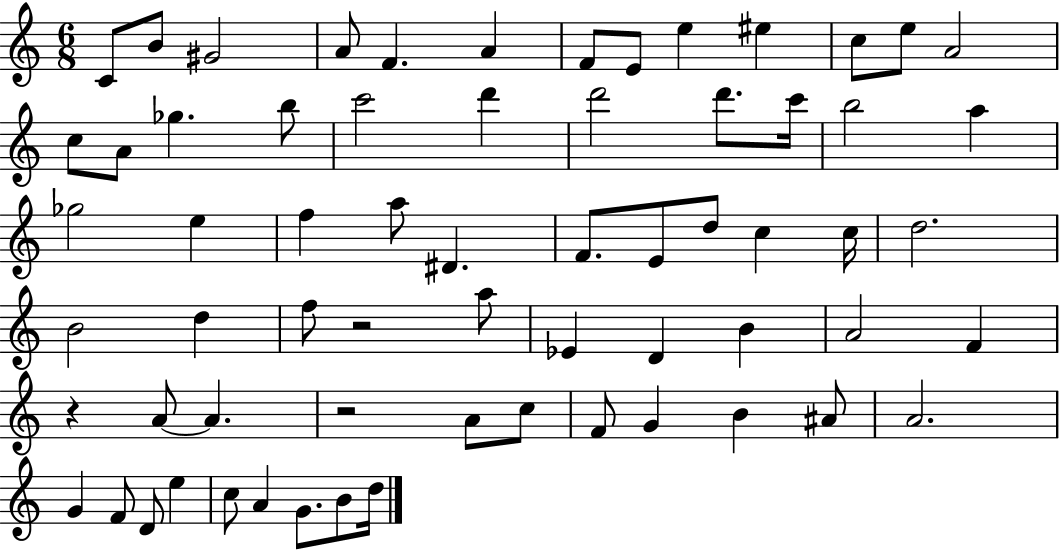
{
  \clef treble
  \numericTimeSignature
  \time 6/8
  \key c \major
  c'8 b'8 gis'2 | a'8 f'4. a'4 | f'8 e'8 e''4 eis''4 | c''8 e''8 a'2 | \break c''8 a'8 ges''4. b''8 | c'''2 d'''4 | d'''2 d'''8. c'''16 | b''2 a''4 | \break ges''2 e''4 | f''4 a''8 dis'4. | f'8. e'8 d''8 c''4 c''16 | d''2. | \break b'2 d''4 | f''8 r2 a''8 | ees'4 d'4 b'4 | a'2 f'4 | \break r4 a'8~ a'4. | r2 a'8 c''8 | f'8 g'4 b'4 ais'8 | a'2. | \break g'4 f'8 d'8 e''4 | c''8 a'4 g'8. b'8 d''16 | \bar "|."
}